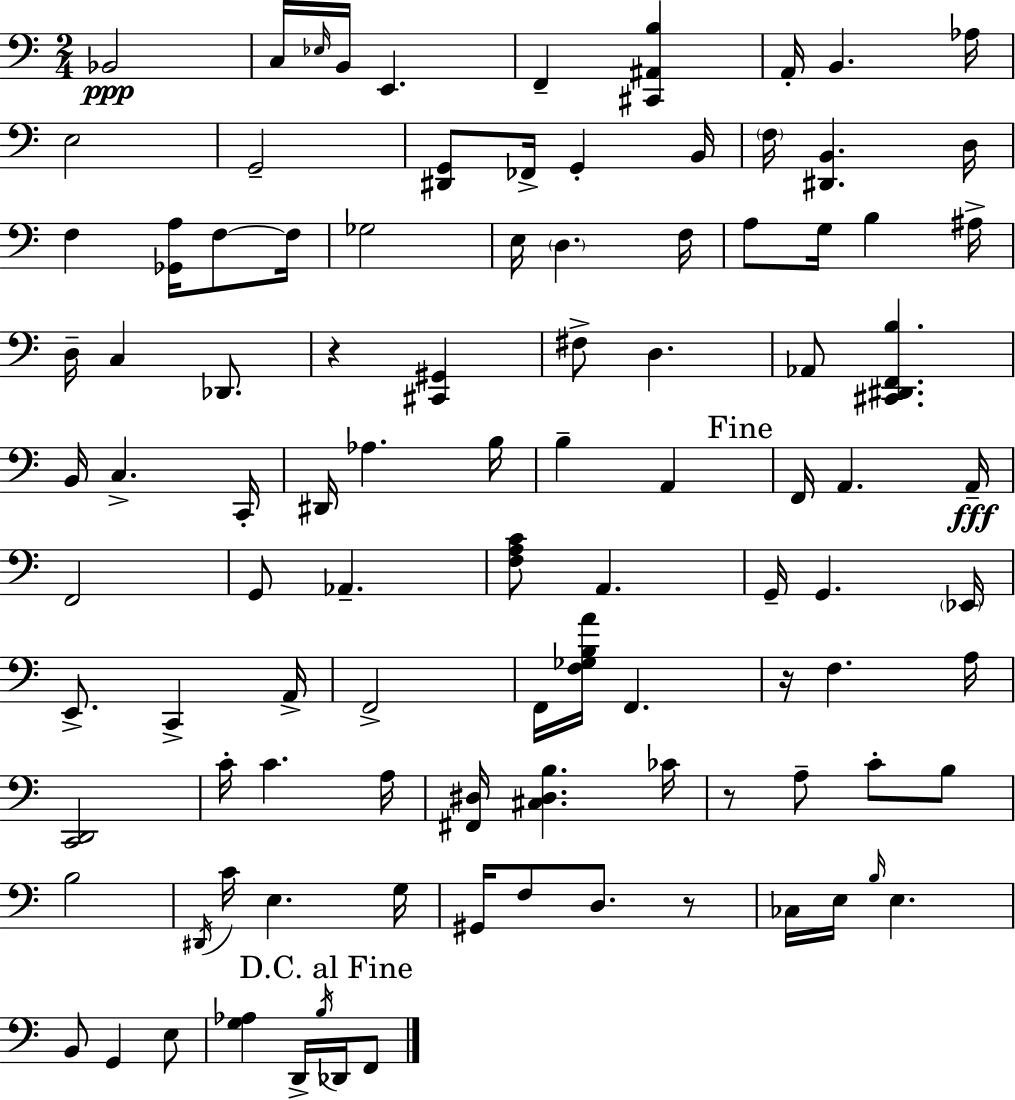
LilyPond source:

{
  \clef bass
  \numericTimeSignature
  \time 2/4
  \key a \minor
  bes,2\ppp | c16 \grace { ees16 } b,16 e,4. | f,4-- <cis, ais, b>4 | a,16-. b,4. aes16 | \break e2 | g,2-- | <dis, g,>8 fes,16-> g,4-. b,16 | \parenthesize f16 <dis, b,>4. d16 | \break f4 <ges, a>16 f8~ f16 | ges2 | e16 \parenthesize d4. f16 | a8 g16 b4 ais16-> | \break d16-- c4 des,8. | r4 <cis, gis,>4 | fis8-> d4. | aes,8 <cis, dis, f, b>4. | \break b,16 c4.-> c,16-. | dis,16 aes4. b16 | b4-- a,4 | \once \override Score.RehearsalMark.break-visibility = #begin-of-line-invisible \once \override Score.RehearsalMark.self-alignment-X = #RIGHT \mark "Fine" f,16 a,4. a,16--\fff | \break f,2 | g,8 aes,4.-- | <f a c'>8 a,4. | g,16-- g,4. \parenthesize ees,16 | \break e,8.-> c,4-> a,16-> | f,2-> | f,16 <f ges b a'>16 f,4. | r16 f4. a16 | \break <c, d,>2 | c'16-. c'4. a16 | <fis, dis>16 <cis dis b>4. ces'16 | r8 a8-- c'8-. b8 | \break b2 | \acciaccatura { dis,16 } c'16 e4. g16 | gis,16 f8 d8. r8 | ces16 e16 \grace { b16 } e4. | \break b,8 g,4 e8 | <g aes>4 d,16-> \acciaccatura { b16 } des,16 f,8 | \once \override Score.RehearsalMark.break-visibility = #begin-of-line-invisible \once \override Score.RehearsalMark.self-alignment-X = #RIGHT \mark "D.C. al Fine" \bar "|."
}